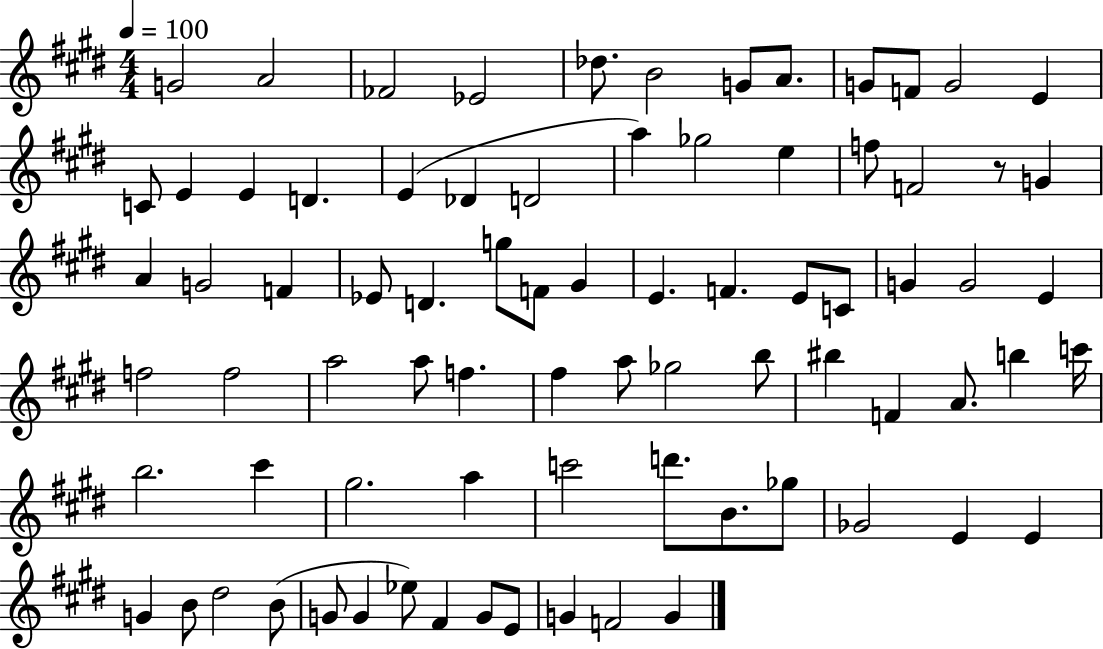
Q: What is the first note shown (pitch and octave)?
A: G4